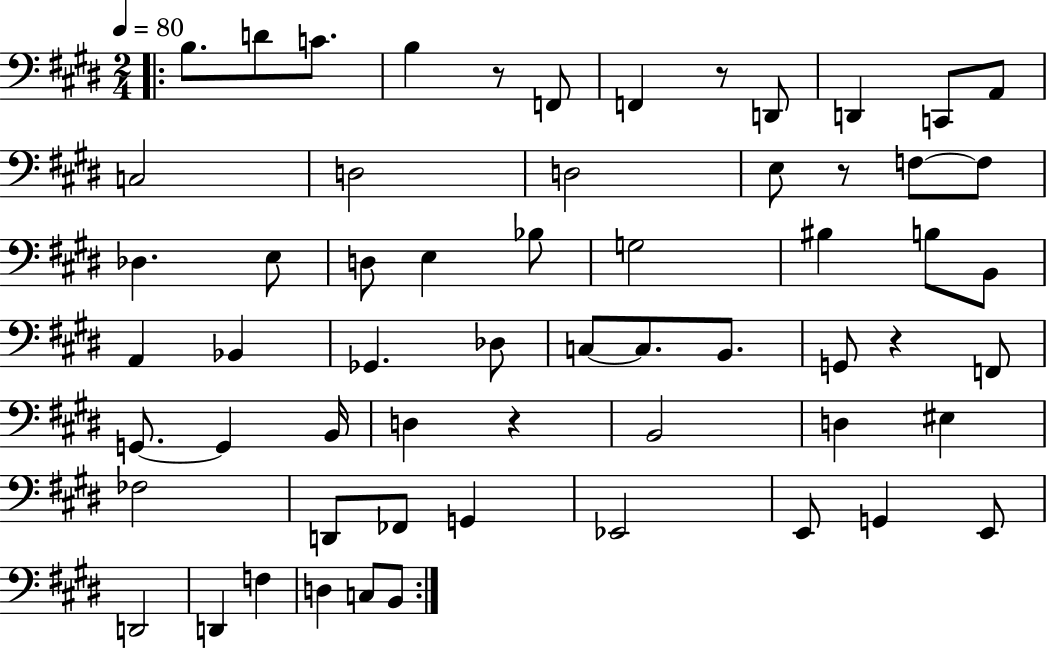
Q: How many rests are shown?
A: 5